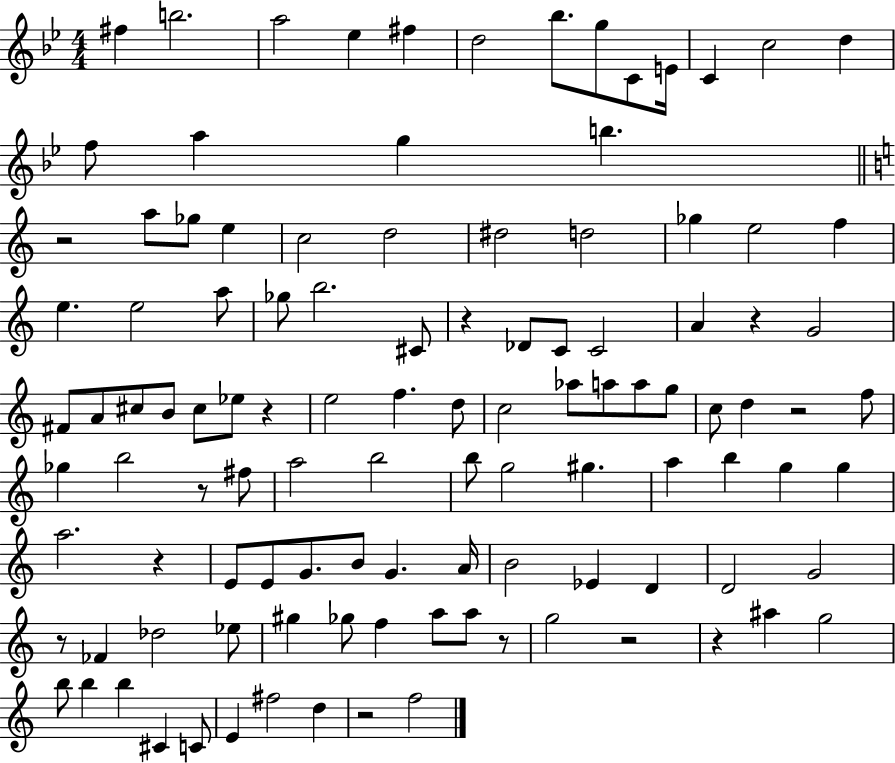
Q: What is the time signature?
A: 4/4